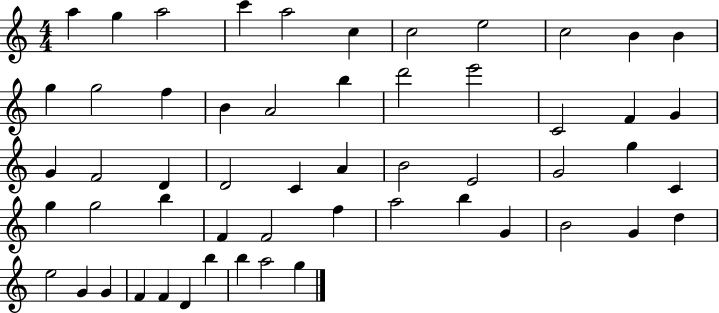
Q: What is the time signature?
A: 4/4